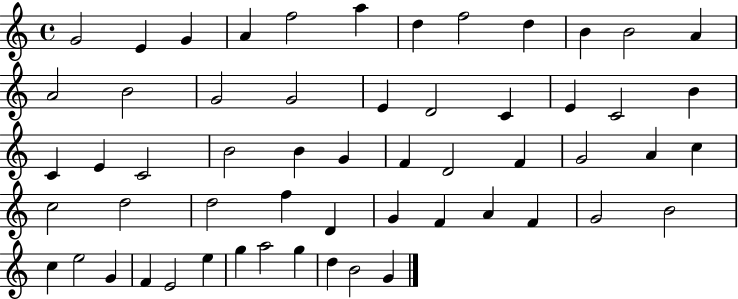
G4/h E4/q G4/q A4/q F5/h A5/q D5/q F5/h D5/q B4/q B4/h A4/q A4/h B4/h G4/h G4/h E4/q D4/h C4/q E4/q C4/h B4/q C4/q E4/q C4/h B4/h B4/q G4/q F4/q D4/h F4/q G4/h A4/q C5/q C5/h D5/h D5/h F5/q D4/q G4/q F4/q A4/q F4/q G4/h B4/h C5/q E5/h G4/q F4/q E4/h E5/q G5/q A5/h G5/q D5/q B4/h G4/q